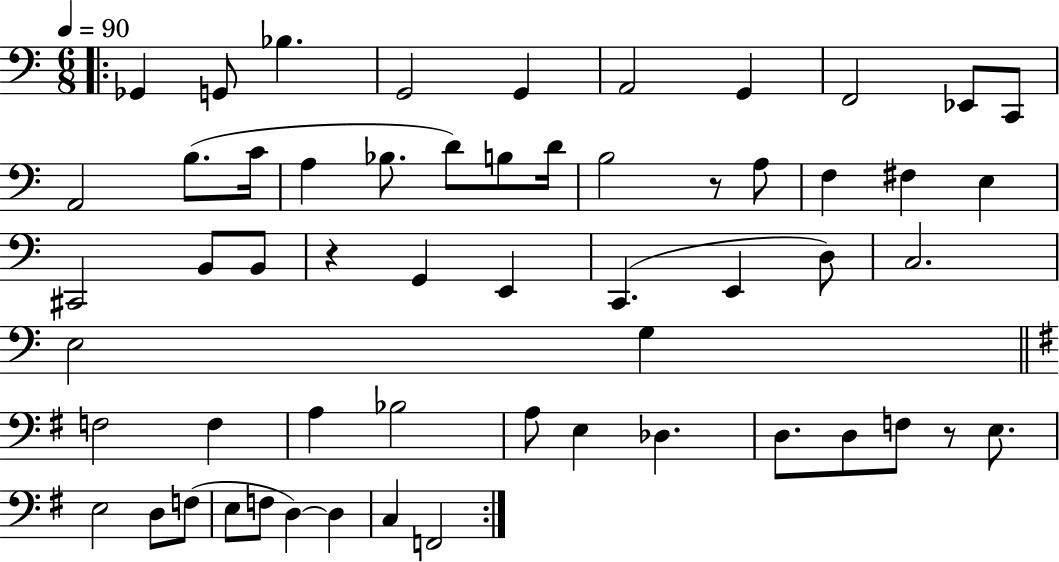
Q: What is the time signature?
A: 6/8